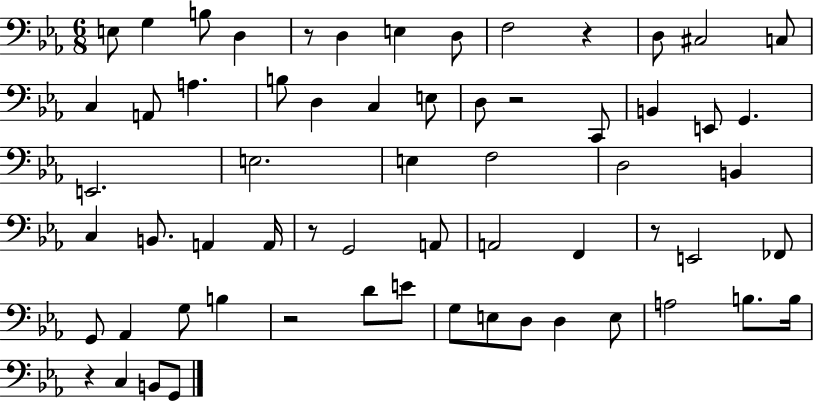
{
  \clef bass
  \numericTimeSignature
  \time 6/8
  \key ees \major
  e8 g4 b8 d4 | r8 d4 e4 d8 | f2 r4 | d8 cis2 c8 | \break c4 a,8 a4. | b8 d4 c4 e8 | d8 r2 c,8 | b,4 e,8 g,4. | \break e,2. | e2. | e4 f2 | d2 b,4 | \break c4 b,8. a,4 a,16 | r8 g,2 a,8 | a,2 f,4 | r8 e,2 fes,8 | \break g,8 aes,4 g8 b4 | r2 d'8 e'8 | g8 e8 d8 d4 e8 | a2 b8. b16 | \break r4 c4 b,8 g,8 | \bar "|."
}